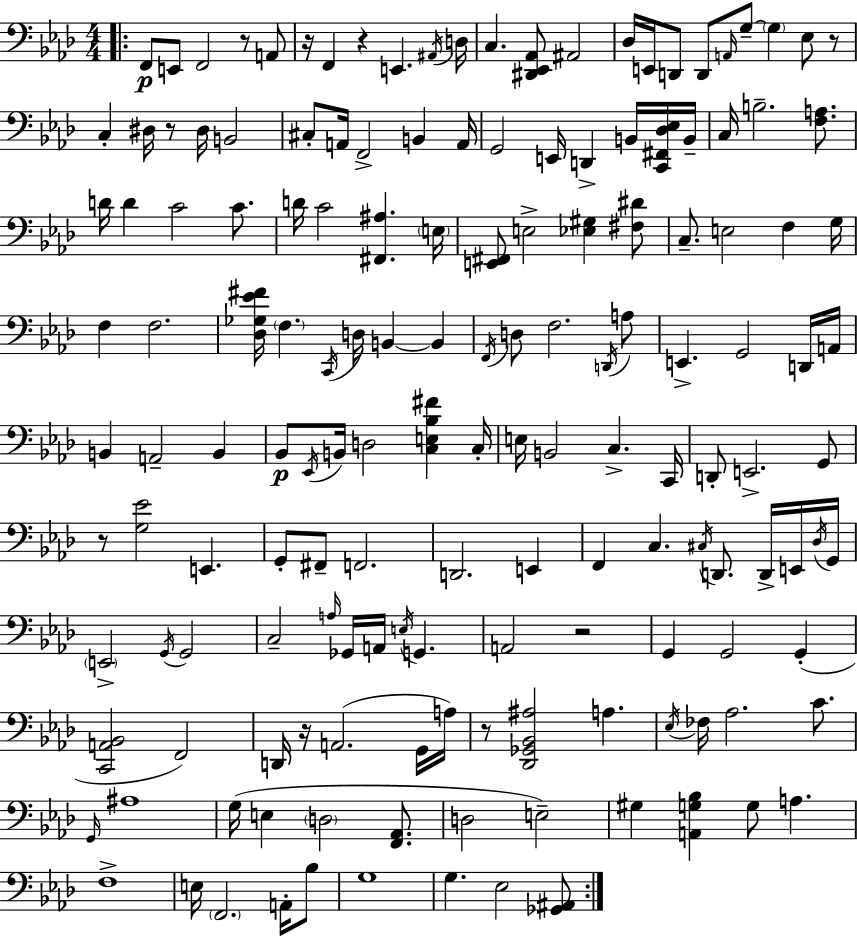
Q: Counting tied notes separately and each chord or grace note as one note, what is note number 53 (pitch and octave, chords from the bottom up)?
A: G3